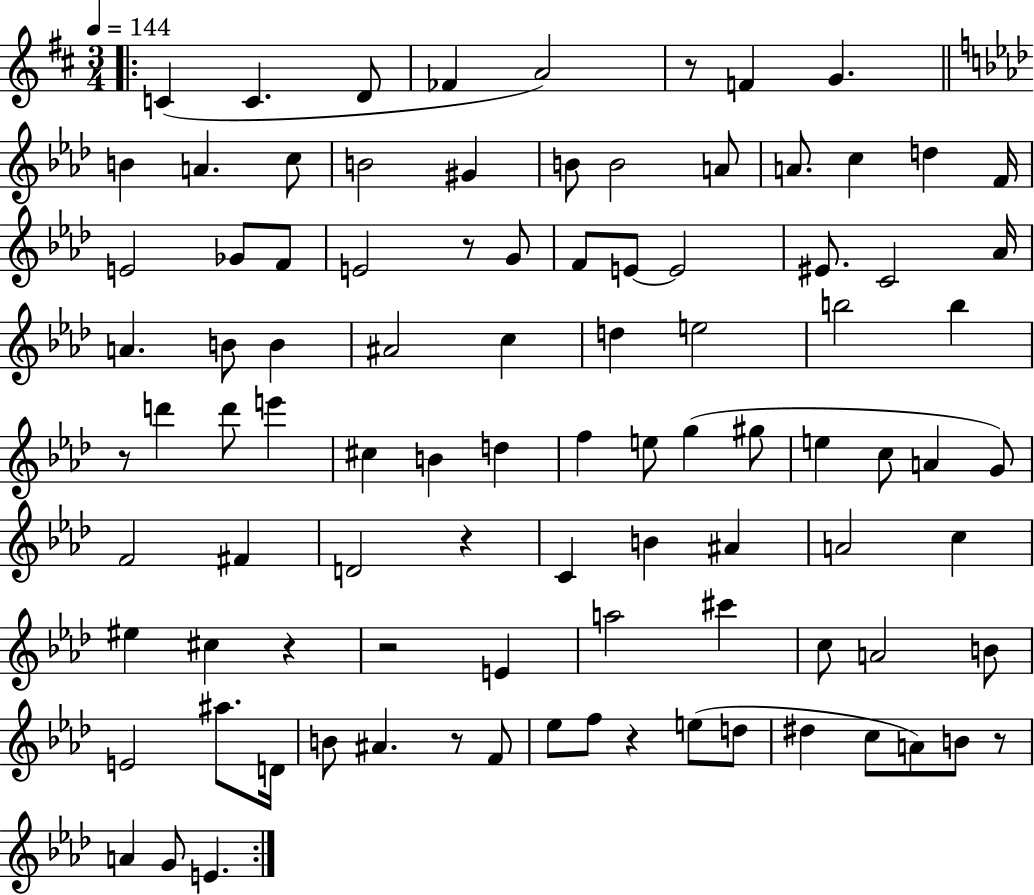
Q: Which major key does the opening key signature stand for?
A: D major